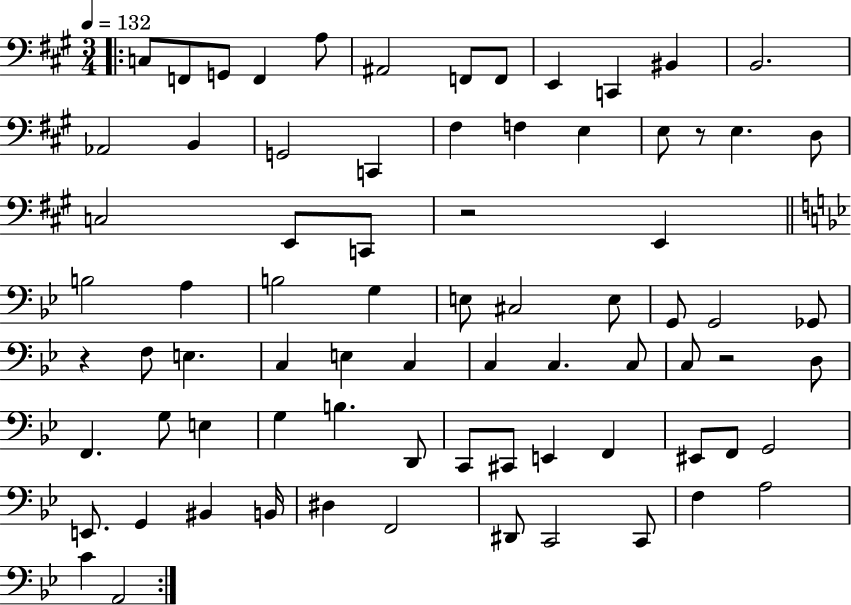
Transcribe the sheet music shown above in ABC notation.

X:1
T:
M:3/4
L:1/8
Q:1/4=132
K:A clef=bass
|: =C, =F,, =G,, =F,,2 A, | ^A,,4 =F,, =F,, | E,,2 =C,,2 ^B,,2 | B,,6 |
_A,,4 B,,2 | =G,,4 =C,,2 | F,2 =F,2 E,2 | E, z E,3 D, |
=C,4 E,, =C,, | z4 E,,2 ||
K:Bb clef=bass
=B,4 A,2 | =B,4 G,2 | =E, ^C,4 =E, | G,, G,,4 _G,, |
z2 F, =E,3 | C,2 =E,2 C,2 | C,2 C,3 C, | C, z4 D, |
F,,3 G, =E,2 | G,2 =B,3 D,, | C,, ^C,, =E,,2 F,,2 | ^E,, F,, G,,4 |
=E,,3/2 G,,2 ^B,,2 =B,,/2 | ^D,2 F,,4 | ^D,, C,,4 C,, | F,2 A,4 |
C2 A,,4 :|